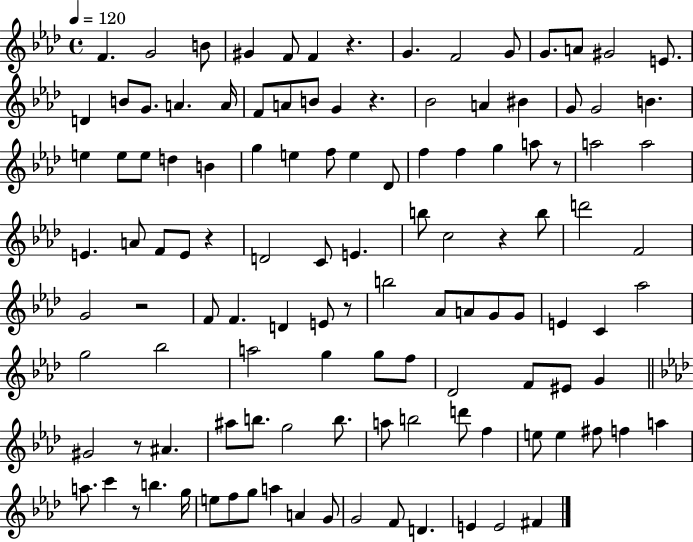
{
  \clef treble
  \time 4/4
  \defaultTimeSignature
  \key aes \major
  \tempo 4 = 120
  f'4. g'2 b'8 | gis'4 f'8 f'4 r4. | g'4. f'2 g'8 | g'8. a'8 gis'2 e'8. | \break d'4 b'8 g'8. a'4. a'16 | f'8 a'8 b'8 g'4 r4. | bes'2 a'4 bis'4 | g'8 g'2 b'4. | \break e''4 e''8 e''8 d''4 b'4 | g''4 e''4 f''8 e''4 des'8 | f''4 f''4 g''4 a''8 r8 | a''2 a''2 | \break e'4. a'8 f'8 e'8 r4 | d'2 c'8 e'4. | b''8 c''2 r4 b''8 | d'''2 f'2 | \break g'2 r2 | f'8 f'4. d'4 e'8 r8 | b''2 aes'8 a'8 g'8 g'8 | e'4 c'4 aes''2 | \break g''2 bes''2 | a''2 g''4 g''8 f''8 | des'2 f'8 eis'8 g'4 | \bar "||" \break \key aes \major gis'2 r8 ais'4. | ais''8 b''8. g''2 b''8. | a''8 b''2 d'''8 f''4 | e''8 e''4 fis''8 f''4 a''4 | \break a''8. c'''4 r8 b''4. g''16 | e''8 f''8 g''8 a''4 a'4 g'8 | g'2 f'8 d'4. | e'4 e'2 fis'4 | \break \bar "|."
}